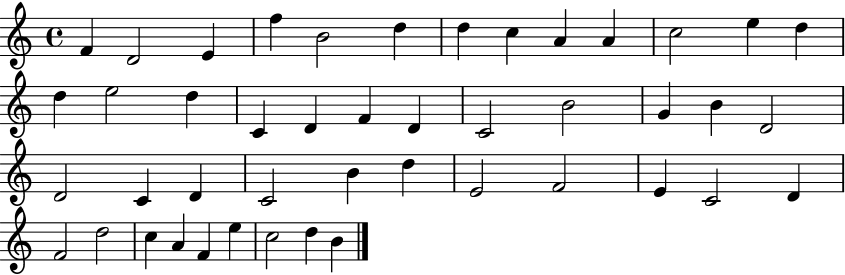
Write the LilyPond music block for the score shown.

{
  \clef treble
  \time 4/4
  \defaultTimeSignature
  \key c \major
  f'4 d'2 e'4 | f''4 b'2 d''4 | d''4 c''4 a'4 a'4 | c''2 e''4 d''4 | \break d''4 e''2 d''4 | c'4 d'4 f'4 d'4 | c'2 b'2 | g'4 b'4 d'2 | \break d'2 c'4 d'4 | c'2 b'4 d''4 | e'2 f'2 | e'4 c'2 d'4 | \break f'2 d''2 | c''4 a'4 f'4 e''4 | c''2 d''4 b'4 | \bar "|."
}